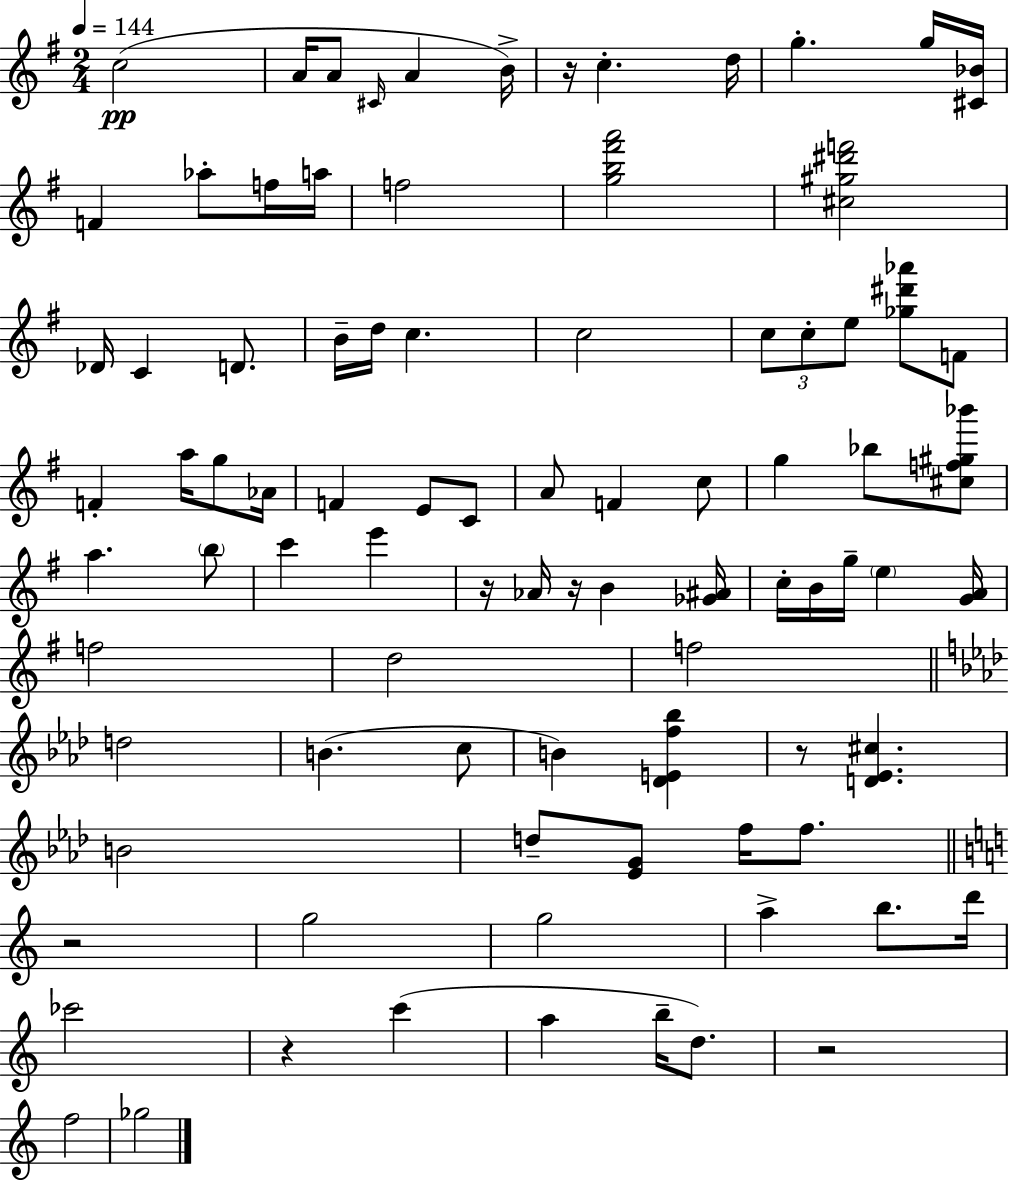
{
  \clef treble
  \numericTimeSignature
  \time 2/4
  \key g \major
  \tempo 4 = 144
  c''2(\pp | a'16 a'8 \grace { cis'16 } a'4 b'16->) | r16 c''4.-. d''16 | g''4.-. g''16 <cis' bes'>16 | \break f'4 aes''8-. f''16 a''16 | f''2 | <g'' b'' fis''' a'''>2 | <cis'' gis'' dis''' f'''>2 | \break des'16 c'4 d'8. | b'16-- d''16 c''4. | c''2 | \tuplet 3/2 { c''8 c''8-. e''8 } <ges'' dis''' aes'''>8 f'8 | \break f'4-. a''16 g''8 aes'16 | f'4 e'8 c'8 | a'8 f'4 c''8 | g''4 bes''8 <cis'' f'' gis'' bes'''>8 | \break a''4. \parenthesize b''8 | c'''4 e'''4 | r16 aes'16 r16 b'4 <ges' ais'>16 | c''16-. b'16 g''16-- \parenthesize e''4 <g' a'>16 | \break f''2 | d''2 | f''2 | \bar "||" \break \key aes \major d''2 | b'4.( c''8 | b'4) <des' e' f'' bes''>4 | r8 <d' ees' cis''>4. | \break b'2 | d''8-- <ees' g'>8 f''16 f''8. | \bar "||" \break \key c \major r2 | g''2 | g''2 | a''4-> b''8. d'''16 | \break ces'''2 | r4 c'''4( | a''4 b''16-- d''8.) | r2 | \break f''2 | ges''2 | \bar "|."
}